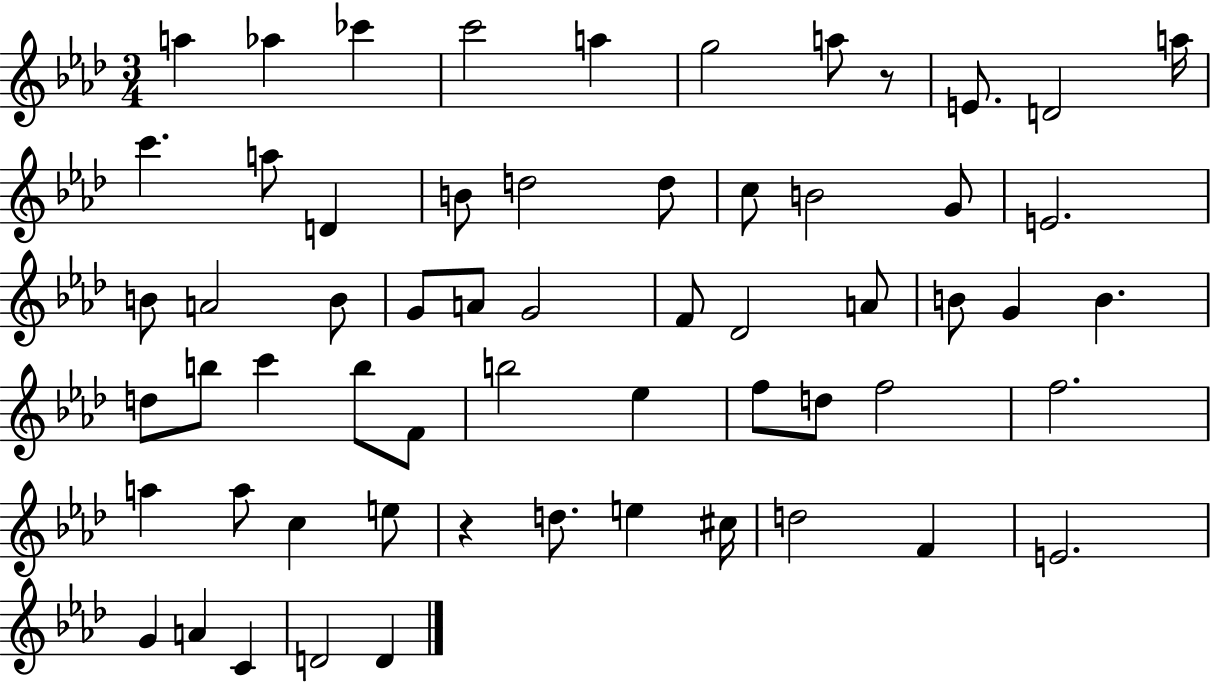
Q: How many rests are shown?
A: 2